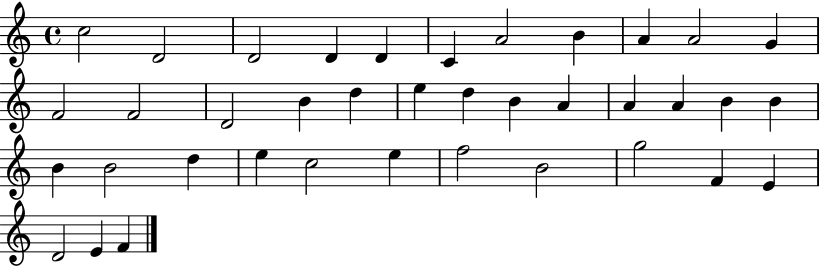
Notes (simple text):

C5/h D4/h D4/h D4/q D4/q C4/q A4/h B4/q A4/q A4/h G4/q F4/h F4/h D4/h B4/q D5/q E5/q D5/q B4/q A4/q A4/q A4/q B4/q B4/q B4/q B4/h D5/q E5/q C5/h E5/q F5/h B4/h G5/h F4/q E4/q D4/h E4/q F4/q